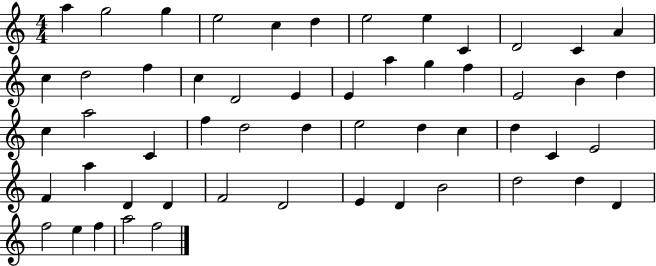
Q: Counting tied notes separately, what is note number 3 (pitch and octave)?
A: G5